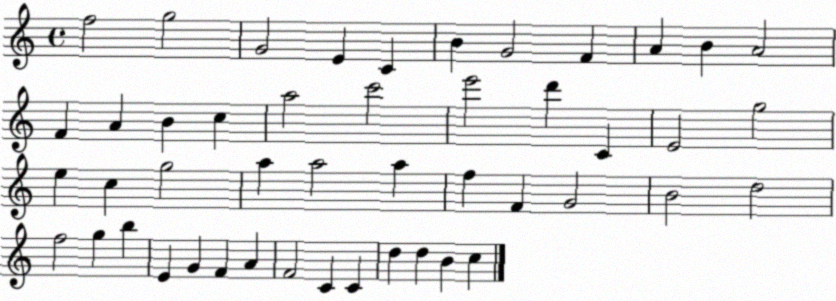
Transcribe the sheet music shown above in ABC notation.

X:1
T:
M:C
L:1/8
K:C
f4 g4 | G4 E2 C2 | B2 G4 F2 | A2 B2 A4 |
F2 A2 B2 c2 | a4 c'4 | e'4 d'2 C2 | E4 g4 |
e2 c2 g4 | a2 a4 a2 | f2 F2 G4 | B4 d4 |
f4 g2 b2 | E2 G2 F2 A2 | F4 C2 C2 | d2 d2 B2 c2 |]